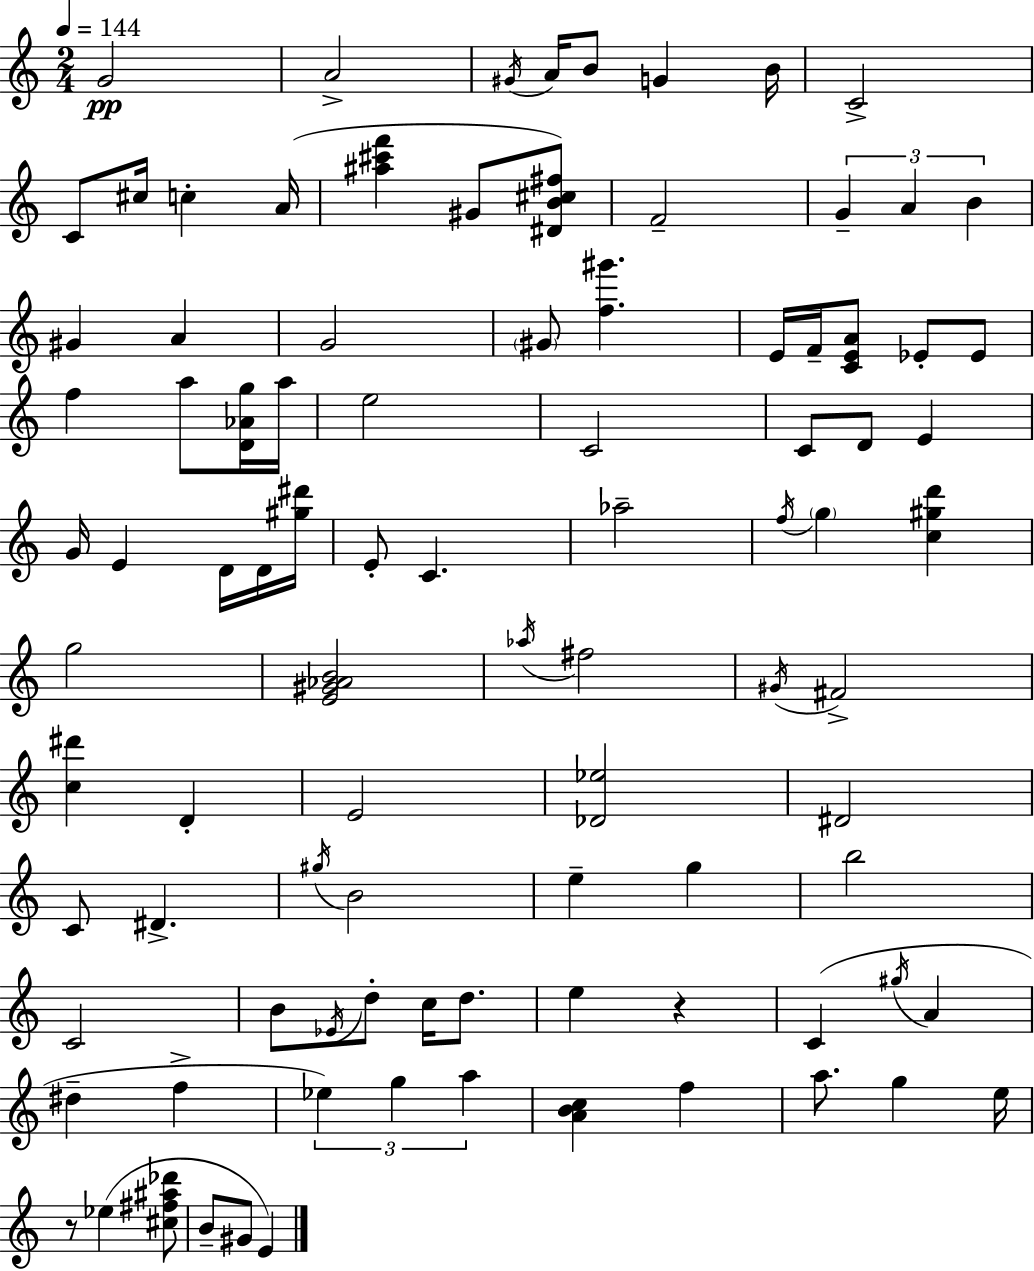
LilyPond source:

{
  \clef treble
  \numericTimeSignature
  \time 2/4
  \key c \major
  \tempo 4 = 144
  g'2\pp | a'2-> | \acciaccatura { gis'16 } a'16 b'8 g'4 b'16 | c'2-> | \break c'8 cis''16 c''4-. a'16( | <ais'' cis''' f'''>4 gis'8 <dis' b' cis'' fis''>8) | f'2-- | \tuplet 3/2 { g'4-- a'4 b'4 } | \break gis'4 a'4 | g'2 | \parenthesize gis'8 <f'' gis'''>4. | e'16 f'16-- <c' e' a'>8 ees'8-. ees'8 | \break f''4 a''8 <d' aes' g''>16 a''16 | e''2 | c'2 | c'8 d'8 e'4 | \break g'16 e'4 d'16 d'16 <gis'' dis'''>16 | e'8-. c'4. | aes''2-- | \acciaccatura { f''16 } \parenthesize g''4 <c'' gis'' d'''>4 | \break g''2 | <e' gis' aes' b'>2 | \acciaccatura { aes''16 } fis''2 | \acciaccatura { gis'16 } fis'2-> | \break <c'' dis'''>4 d'4-. | e'2 | <des' ees''>2 | dis'2 | \break c'8 dis'4.-> | \acciaccatura { gis''16 } b'2 | e''4-- g''4 | b''2 | \break c'2 | b'8 \acciaccatura { ees'16 } d''8-. c''16 d''8. | e''4 r4 | c'4( \acciaccatura { gis''16 } a'4 | \break dis''4-- f''4-> | \tuplet 3/2 { ees''4) g''4 a''4 } | <a' b' c''>4 f''4 | a''8. g''4 e''16 | \break r8 ees''4( <cis'' fis'' ais'' des'''>8 | b'8-- gis'8 e'4) | \bar "|."
}